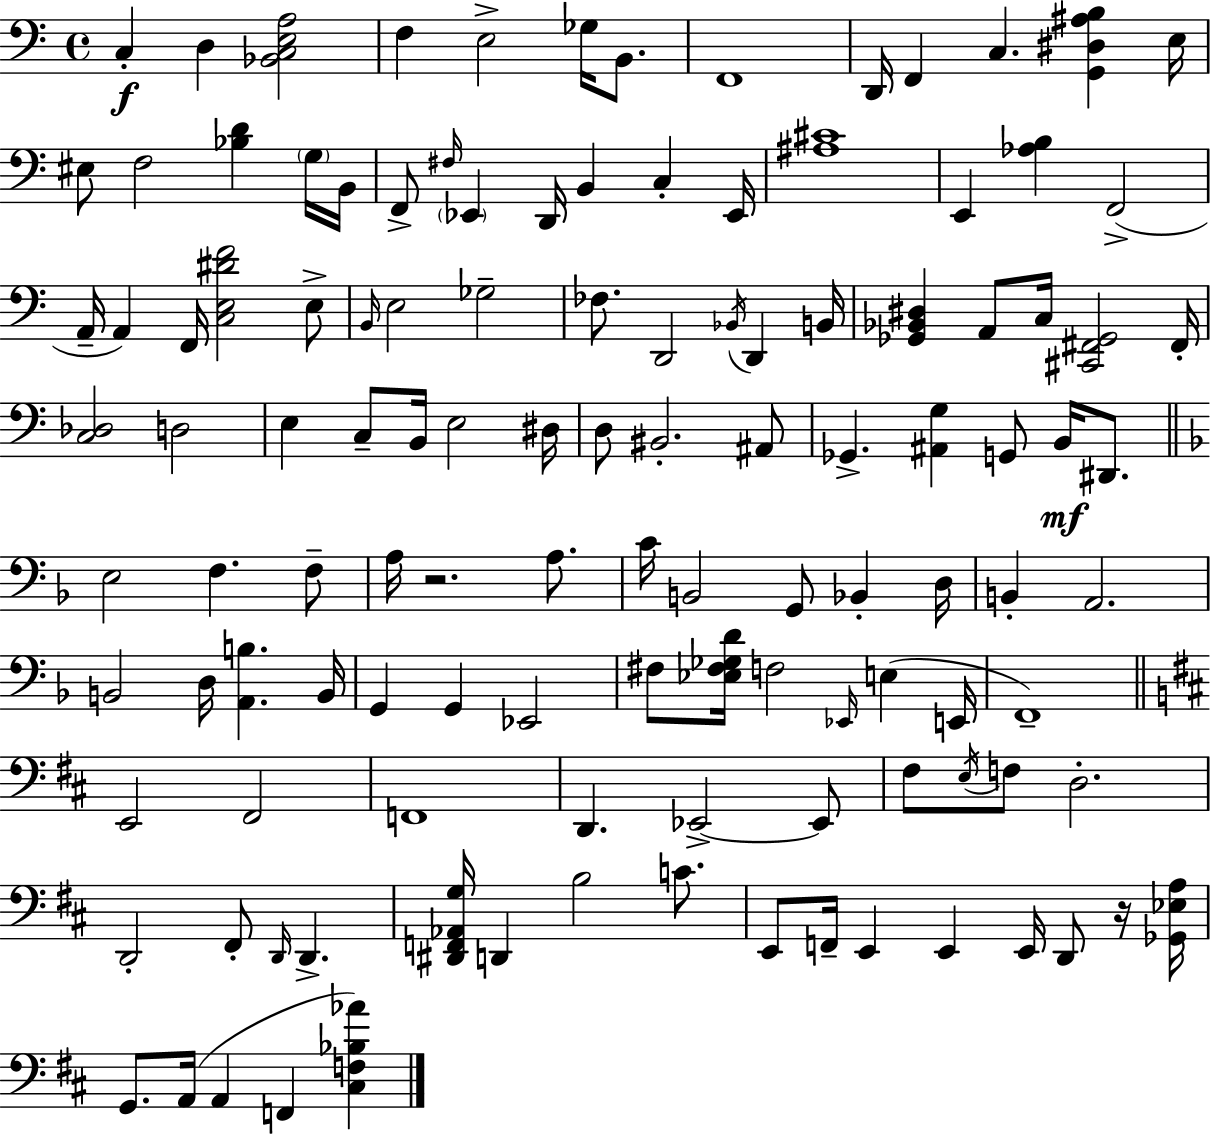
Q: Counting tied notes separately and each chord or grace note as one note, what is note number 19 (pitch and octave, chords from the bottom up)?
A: F2